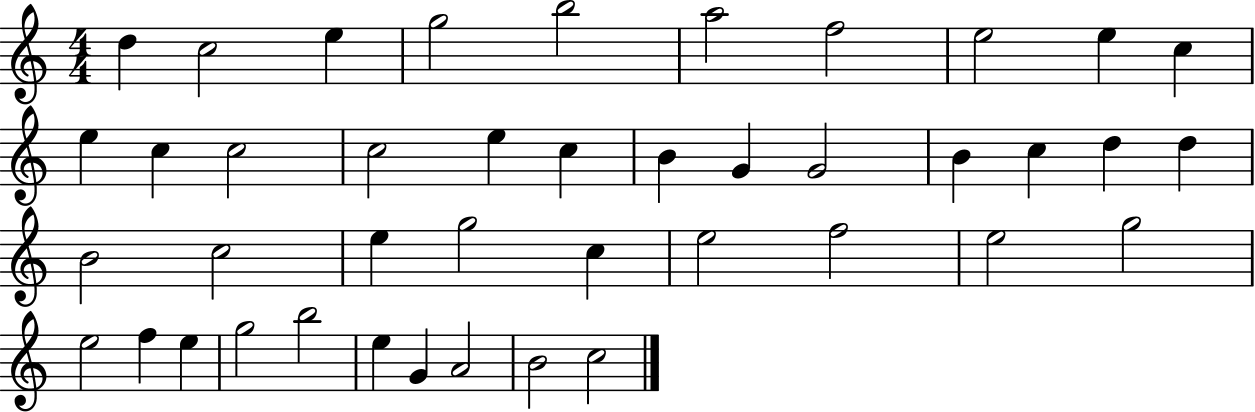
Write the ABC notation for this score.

X:1
T:
M:4/4
L:1/8
K:C
d2 c4 e2 | g4 b4 | a4 f4 | e4 e2 c2 |
e2 c2 c4 | c4 e2 c2 | B2 G2 G4 | B2 c2 d2 d2 |
B4 c4 | e2 g4 c2 | e4 f4 | e4 g4 |
e4 f2 e2 | g4 b4 | e2 G2 A4 | B4 c4 |]